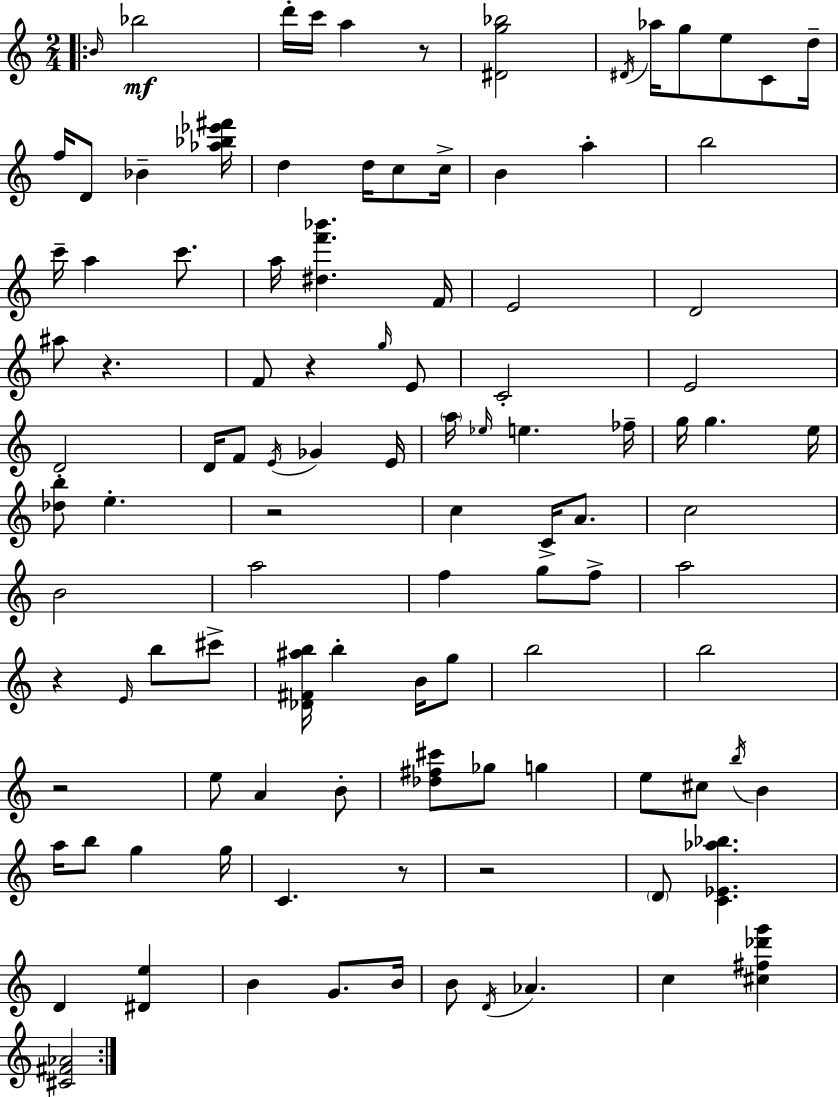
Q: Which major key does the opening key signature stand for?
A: C major